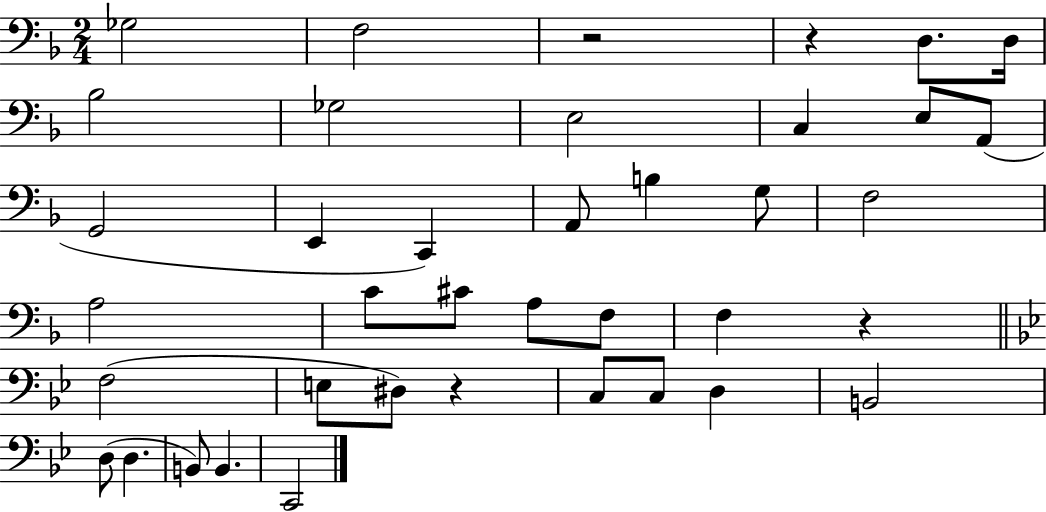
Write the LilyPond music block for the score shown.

{
  \clef bass
  \numericTimeSignature
  \time 2/4
  \key f \major
  ges2 | f2 | r2 | r4 d8. d16 | \break bes2 | ges2 | e2 | c4 e8 a,8( | \break g,2 | e,4 c,4) | a,8 b4 g8 | f2 | \break a2 | c'8 cis'8 a8 f8 | f4 r4 | \bar "||" \break \key bes \major f2( | e8 dis8) r4 | c8 c8 d4 | b,2 | \break d8( d4. | b,8) b,4. | c,2 | \bar "|."
}